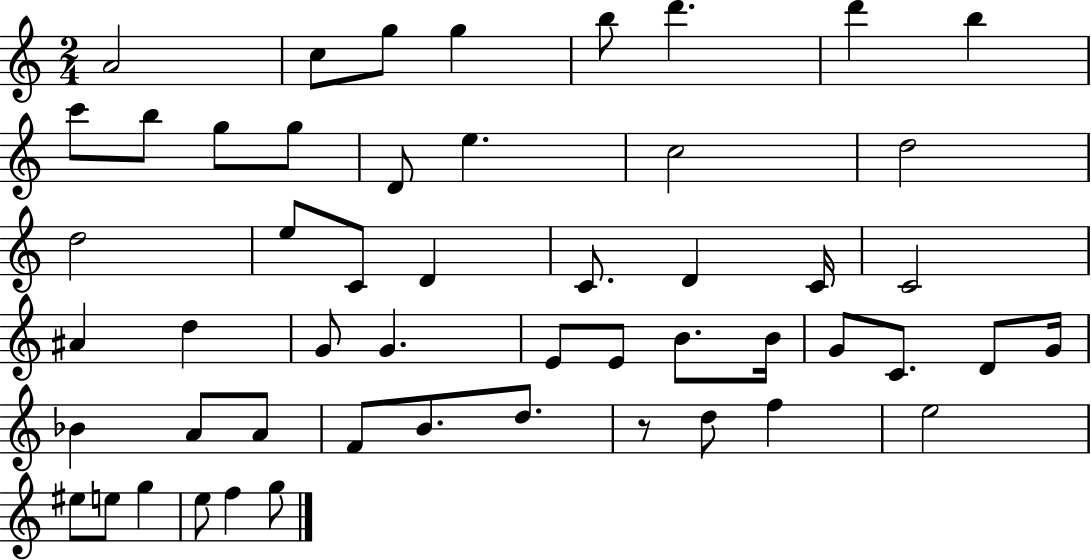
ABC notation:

X:1
T:
M:2/4
L:1/8
K:C
A4 | c g g2 | b d'3 | d'2 b2 |
c' b g g | D e3 | c4 | d4 |
d4 | e C D2 | C3/2 D2 C/2 | C4 |
^A2 d2 | G G3 | E E B3/2 B/2 | G C3/2 D G/2 |
_B2 A A | F B3/2 d3/2 | z d f2 | e4 |
^e =e g2 | e f2 g |]